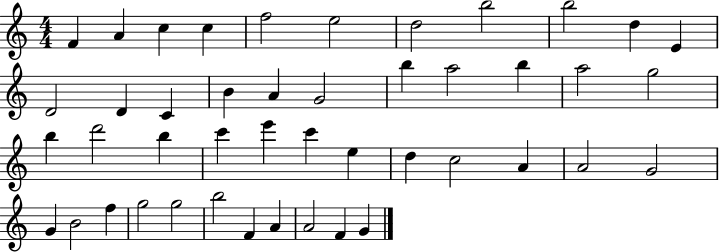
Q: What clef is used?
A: treble